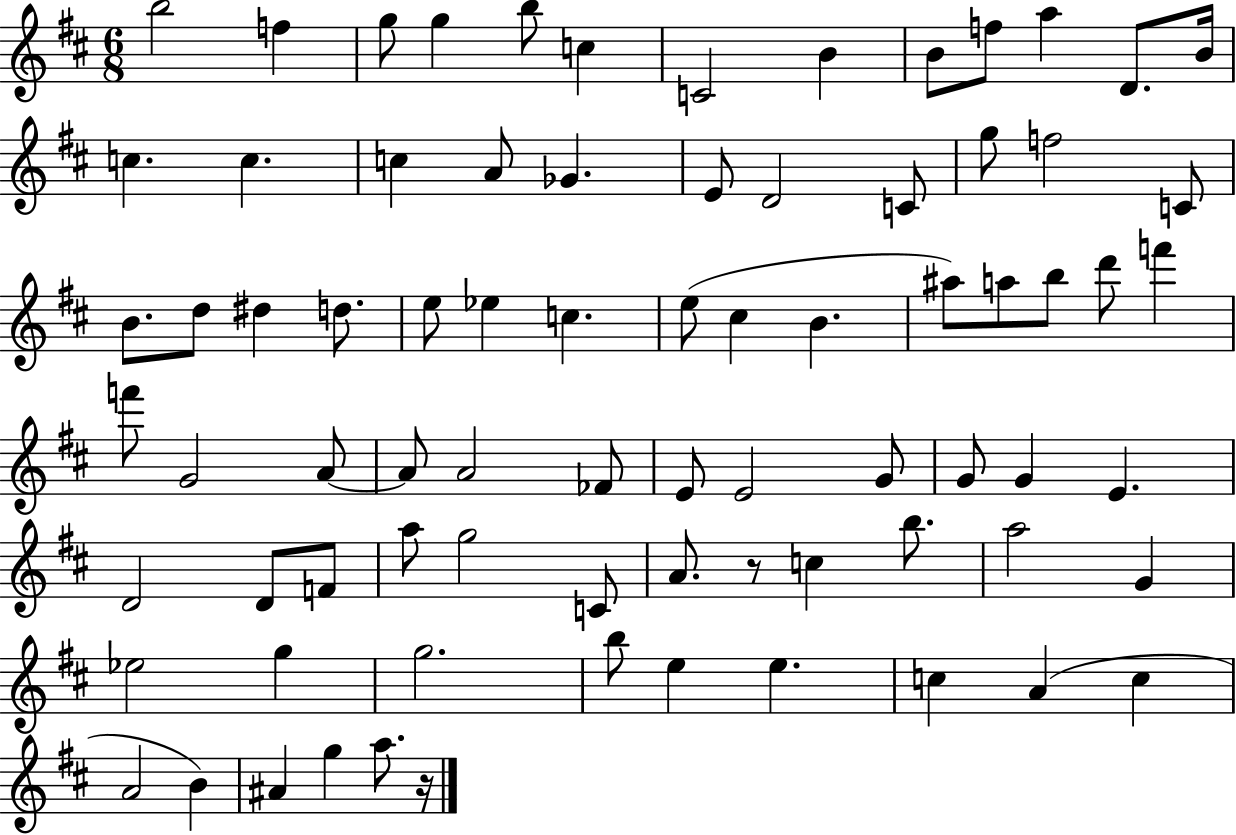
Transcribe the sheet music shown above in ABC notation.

X:1
T:
M:6/8
L:1/8
K:D
b4 =f2 | g g2 b =c2 | =C4 B2 | B =f a2 D3/2 B/2 |
=c3 =c3 | =c2 A _G3 | E D4 =C | g =f4 =C |
B3/2 d ^d2 =d3/2 | e _e2 =c3 | (e c2 B3 | ^a) =a b d' =f'2 |
=f' G4 A- | A A4 _F | E E4 G | G G2 E3 |
D4 D =F | a g4 =C | A3/2 z =c2 b3/2 | a4 G2 |
_e4 g2 | g6 | b e2 e3 | =c2 (A2 =c2 |
A4 B2) | ^A2 g2 =a3/2 z/2 |]